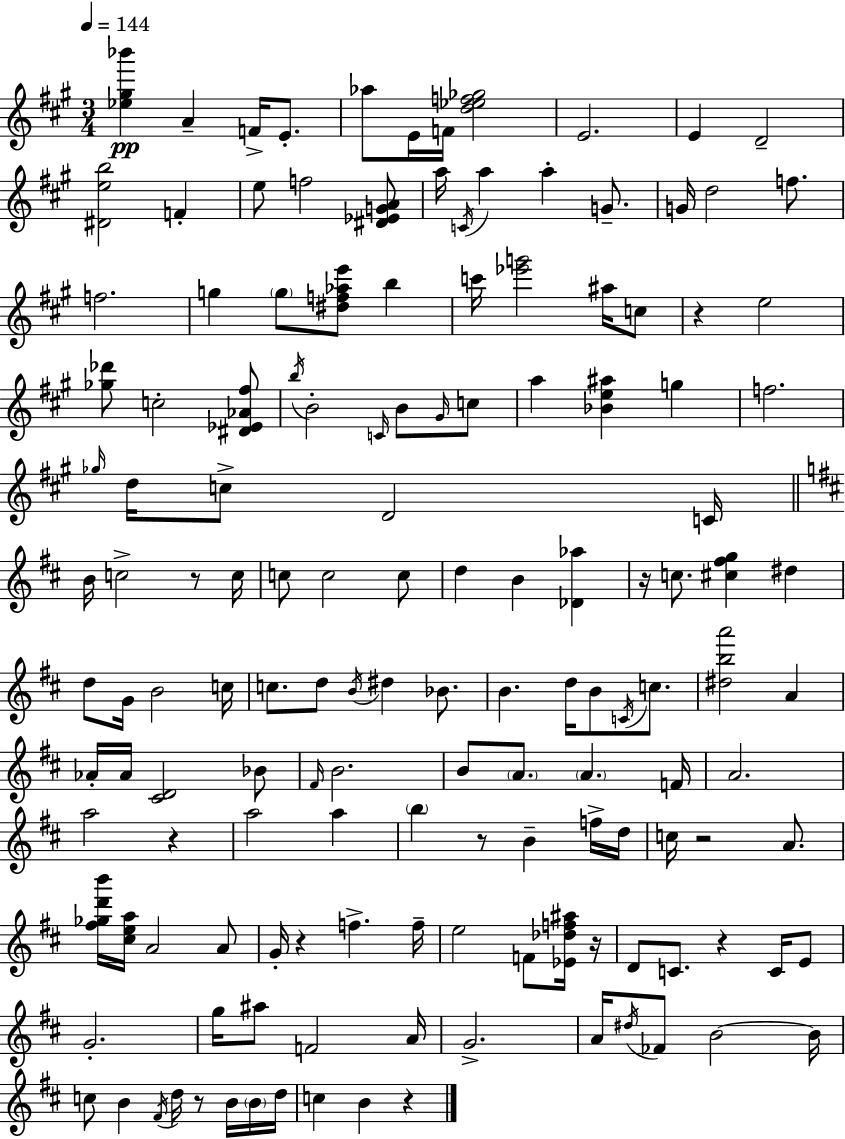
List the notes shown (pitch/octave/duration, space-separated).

[Eb5,G#5,Bb6]/q A4/q F4/s E4/e. Ab5/e E4/s F4/s [D5,Eb5,F5,Gb5]/h E4/h. E4/q D4/h [D#4,E5,B5]/h F4/q E5/e F5/h [D#4,Eb4,G4,A4]/e A5/s {C4/s} A5/q A5/q G4/e. G4/s D5/h F5/e. F5/h. G5/q G5/e [D#5,F5,Ab5,E6]/e B5/q C6/s [Eb6,G6]/h A#5/s C5/e R/q E5/h [Gb5,Db6]/e C5/h [D#4,Eb4,Ab4,F#5]/e {B5/s} B4/h {C4/s} B4/e {G#4/s} C5/e A5/q [Bb4,E5,A#5]/q G5/q F5/h. {Gb5/s} D5/s C5/e D4/h C4/s B4/s C5/h R/e C5/s C5/e C5/h C5/e D5/q B4/q [Db4,Ab5]/q R/s C5/e. [C#5,F#5,G5]/q D#5/q D5/e G4/s B4/h C5/s C5/e. D5/e {B4/s} D#5/q Bb4/e. B4/q. D5/s B4/e {C4/s} C5/e. [D#5,B5,A6]/h A4/q Ab4/s Ab4/s [C#4,D4]/h Bb4/e {F#4/s} B4/h. B4/e A4/e. A4/q. F4/s A4/h. A5/h R/q A5/h A5/q B5/q R/e B4/q F5/s D5/s C5/s R/h A4/e. [F#5,Gb5,D6,B6]/s [C#5,E5,A5]/s A4/h A4/e G4/s R/q F5/q. F5/s E5/h F4/e [Eb4,Db5,F5,A#5]/s R/s D4/e C4/e. R/q C4/s E4/e G4/h. G5/s A#5/e F4/h A4/s G4/h. A4/s {D#5/s} Fb4/e B4/h B4/s C5/e B4/q {F#4/s} D5/s R/e B4/s B4/s D5/s C5/q B4/q R/q